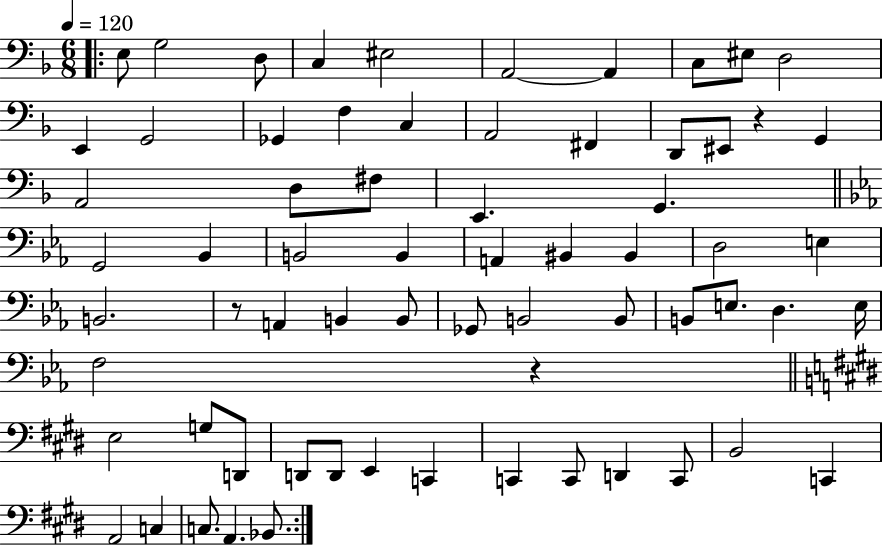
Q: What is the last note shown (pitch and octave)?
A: Bb2